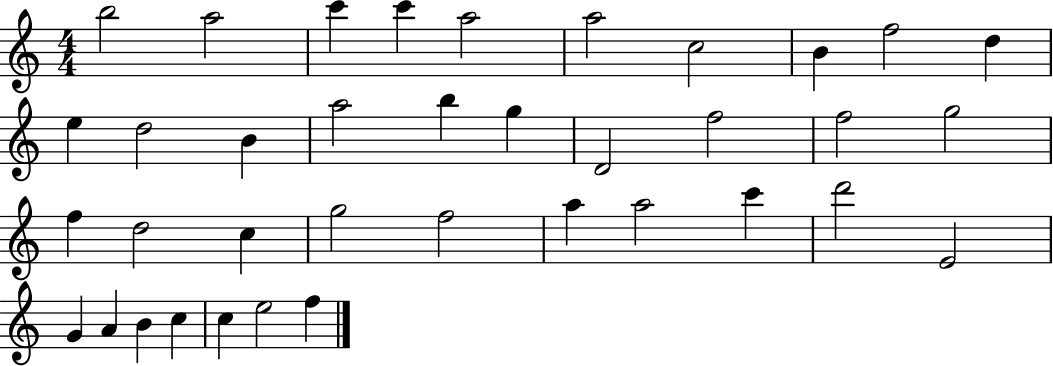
B5/h A5/h C6/q C6/q A5/h A5/h C5/h B4/q F5/h D5/q E5/q D5/h B4/q A5/h B5/q G5/q D4/h F5/h F5/h G5/h F5/q D5/h C5/q G5/h F5/h A5/q A5/h C6/q D6/h E4/h G4/q A4/q B4/q C5/q C5/q E5/h F5/q